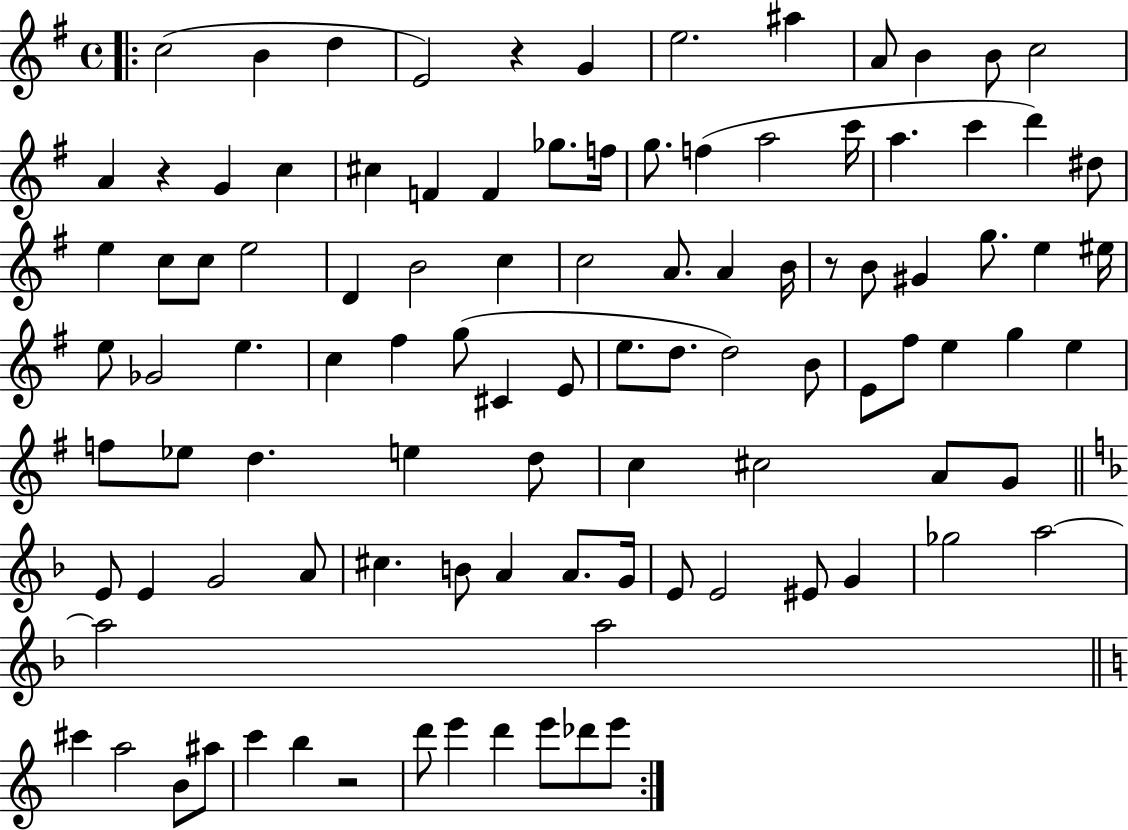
X:1
T:
M:C
L:1/8
K:G
|: (c4 B2 d2 | E4) z2 G2 | e6 ^a2 | A B2 B c4 |
A2 z2 G2 c2 | ^c2 =F2 =F2 _g3/2 =f/2 | g3/2 (=f2 a4 c'/2 | a3 c'2 d'2) ^d |
e2 c c e4 | D2 B4 c2 | c4 A3/2 A2 B/2 | z B ^G2 =g3/2 e2 ^e/2 |
e _G4 e3 | c2 f2 (g ^C2 E | e3/2 d3/2 d4) B | E f e2 g2 e2 |
=f _e d3 =e2 d | c2 ^c4 A G ||
K:Dm
E E2 G4 A | ^c3 =B A2 A3/2 G/2 | E E4 ^E G2 | _g4 a4- |
a4 a4 ||
K:Am
^c'2 a4 B ^a | c'2 b2 z4 | d' e'2 d'2 e' _d' e' :|